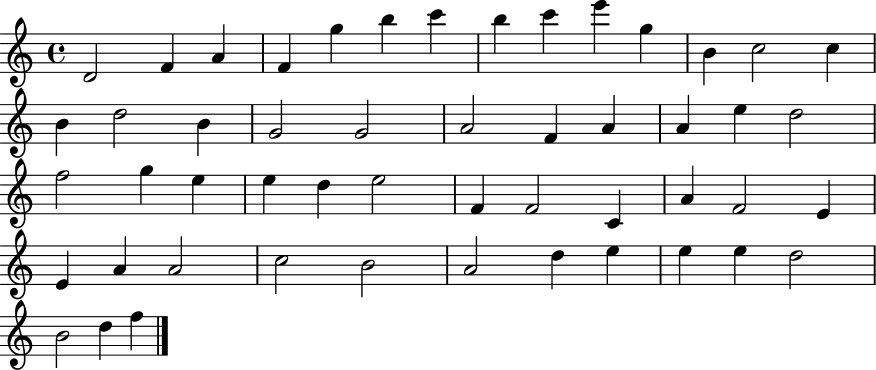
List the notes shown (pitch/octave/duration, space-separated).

D4/h F4/q A4/q F4/q G5/q B5/q C6/q B5/q C6/q E6/q G5/q B4/q C5/h C5/q B4/q D5/h B4/q G4/h G4/h A4/h F4/q A4/q A4/q E5/q D5/h F5/h G5/q E5/q E5/q D5/q E5/h F4/q F4/h C4/q A4/q F4/h E4/q E4/q A4/q A4/h C5/h B4/h A4/h D5/q E5/q E5/q E5/q D5/h B4/h D5/q F5/q